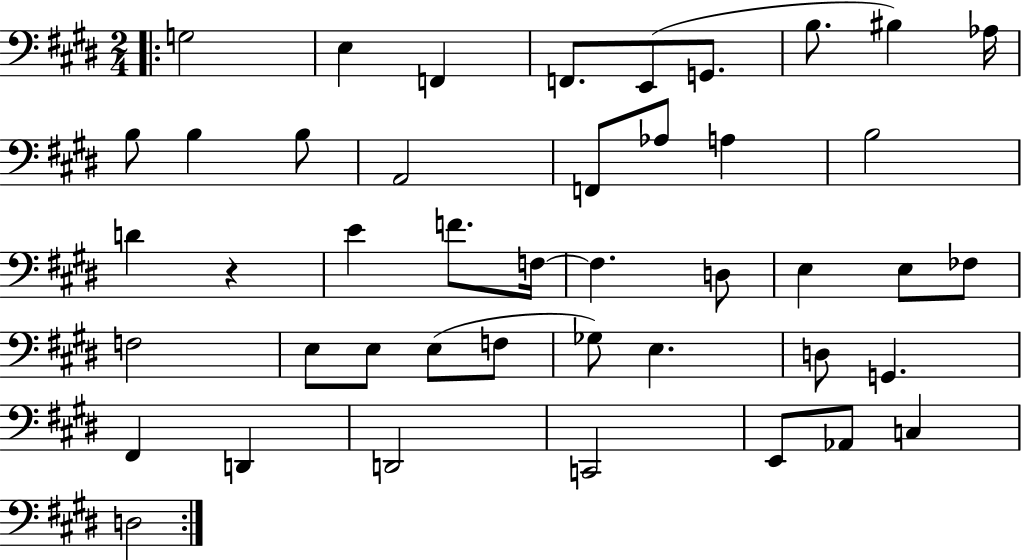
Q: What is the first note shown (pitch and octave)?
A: G3